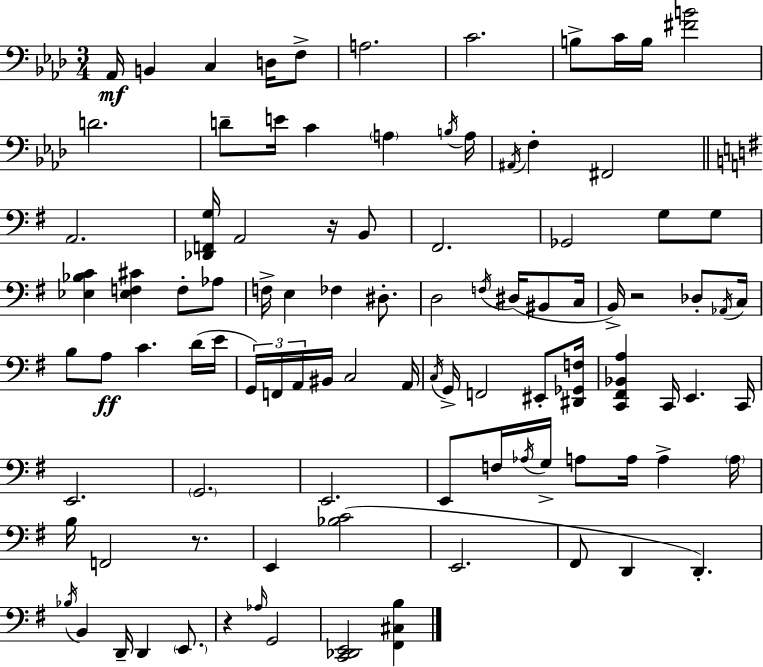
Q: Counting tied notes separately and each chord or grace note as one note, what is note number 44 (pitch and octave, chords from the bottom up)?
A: Db3